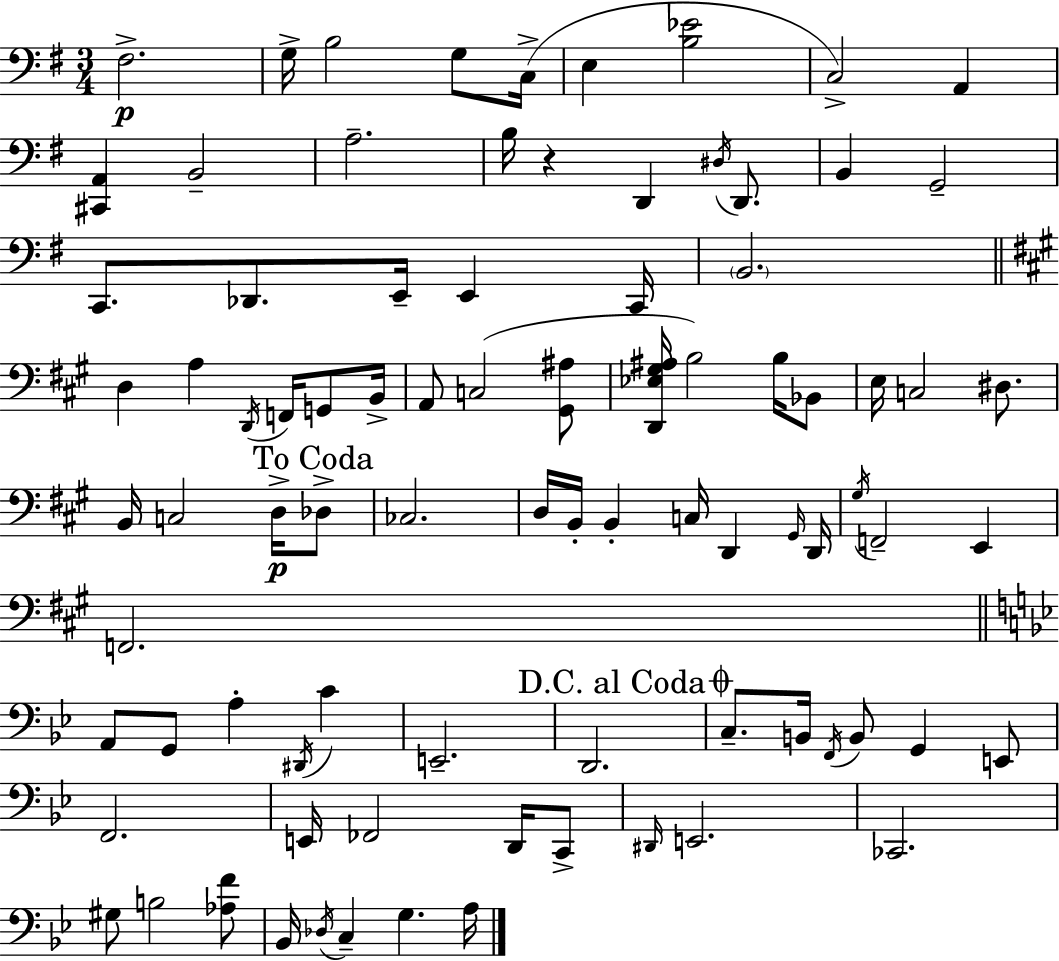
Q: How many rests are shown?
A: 1